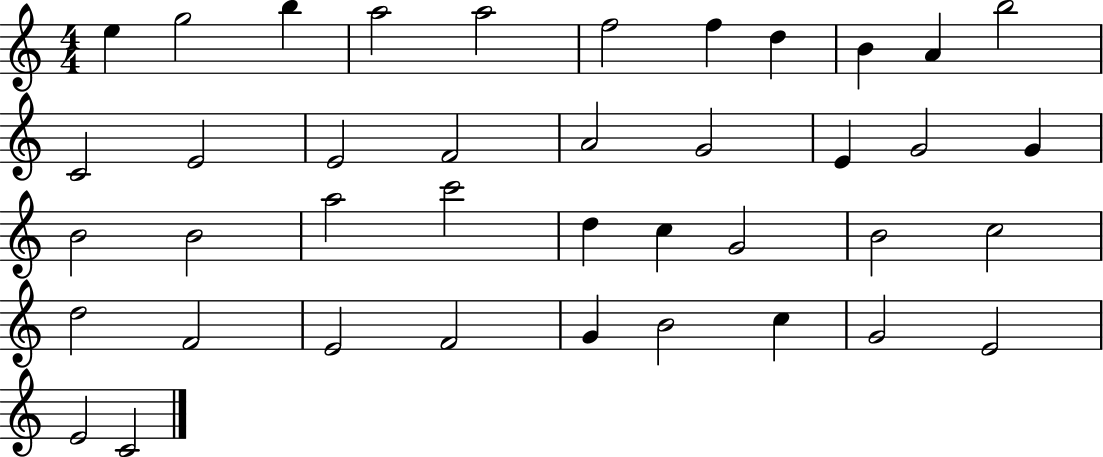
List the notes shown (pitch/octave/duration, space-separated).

E5/q G5/h B5/q A5/h A5/h F5/h F5/q D5/q B4/q A4/q B5/h C4/h E4/h E4/h F4/h A4/h G4/h E4/q G4/h G4/q B4/h B4/h A5/h C6/h D5/q C5/q G4/h B4/h C5/h D5/h F4/h E4/h F4/h G4/q B4/h C5/q G4/h E4/h E4/h C4/h